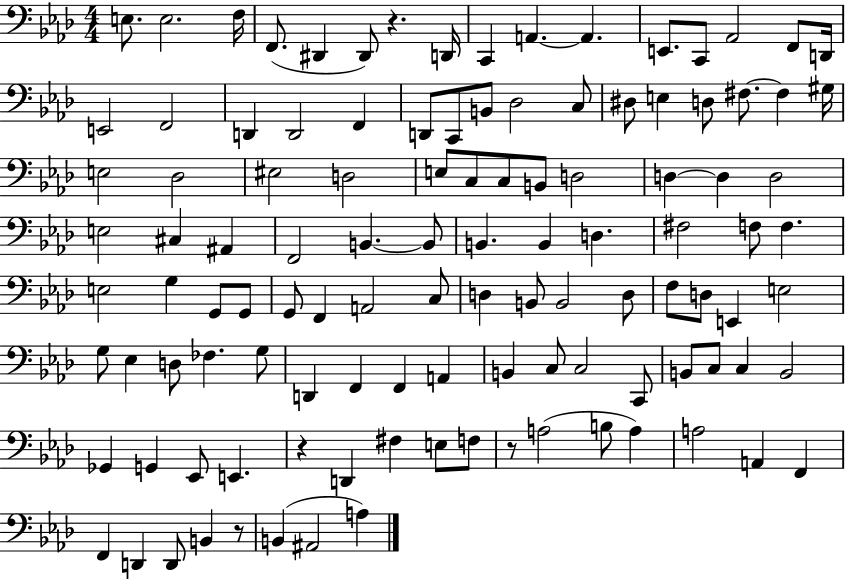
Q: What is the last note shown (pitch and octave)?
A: A3